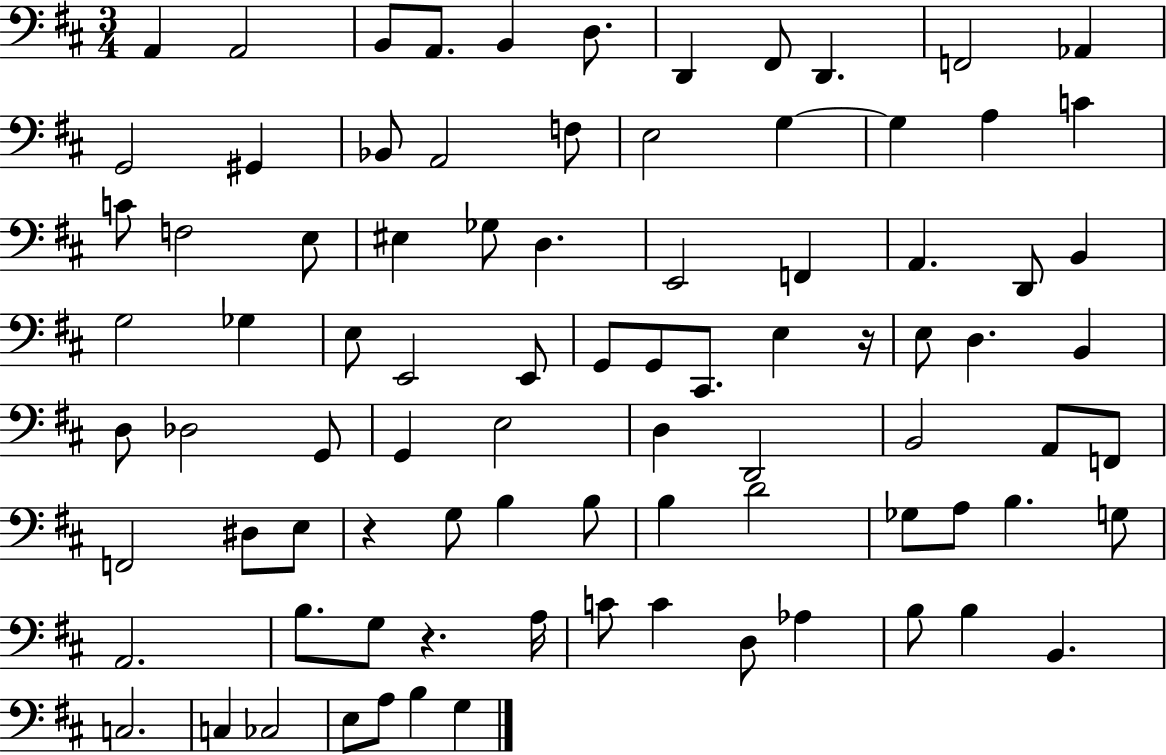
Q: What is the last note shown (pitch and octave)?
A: G3